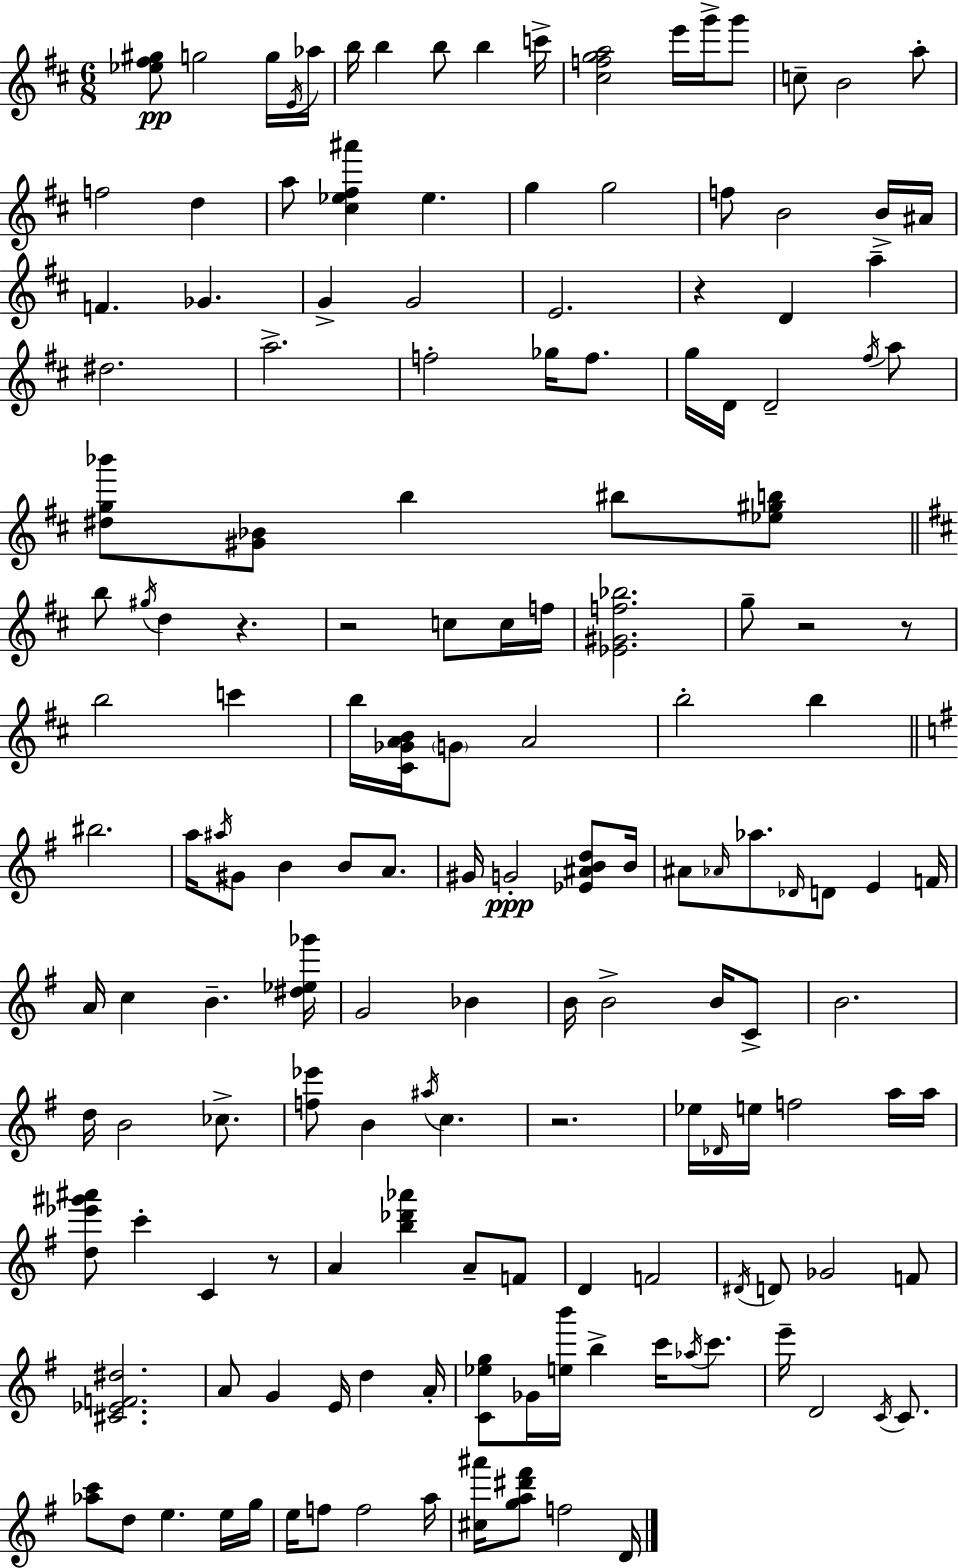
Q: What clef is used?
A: treble